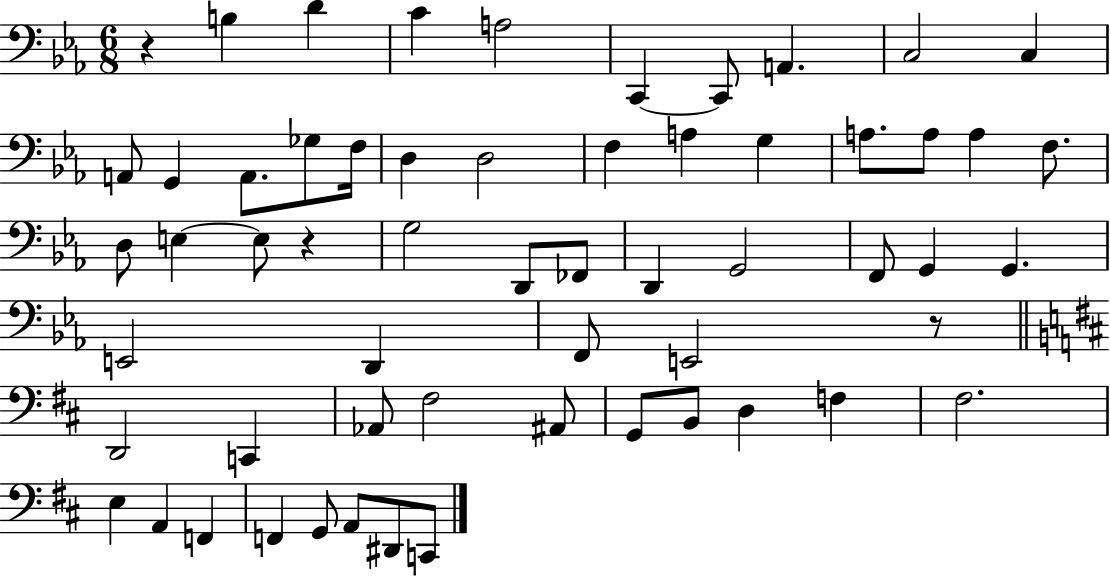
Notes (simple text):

R/q B3/q D4/q C4/q A3/h C2/q C2/e A2/q. C3/h C3/q A2/e G2/q A2/e. Gb3/e F3/s D3/q D3/h F3/q A3/q G3/q A3/e. A3/e A3/q F3/e. D3/e E3/q E3/e R/q G3/h D2/e Fb2/e D2/q G2/h F2/e G2/q G2/q. E2/h D2/q F2/e E2/h R/e D2/h C2/q Ab2/e F#3/h A#2/e G2/e B2/e D3/q F3/q F#3/h. E3/q A2/q F2/q F2/q G2/e A2/e D#2/e C2/e